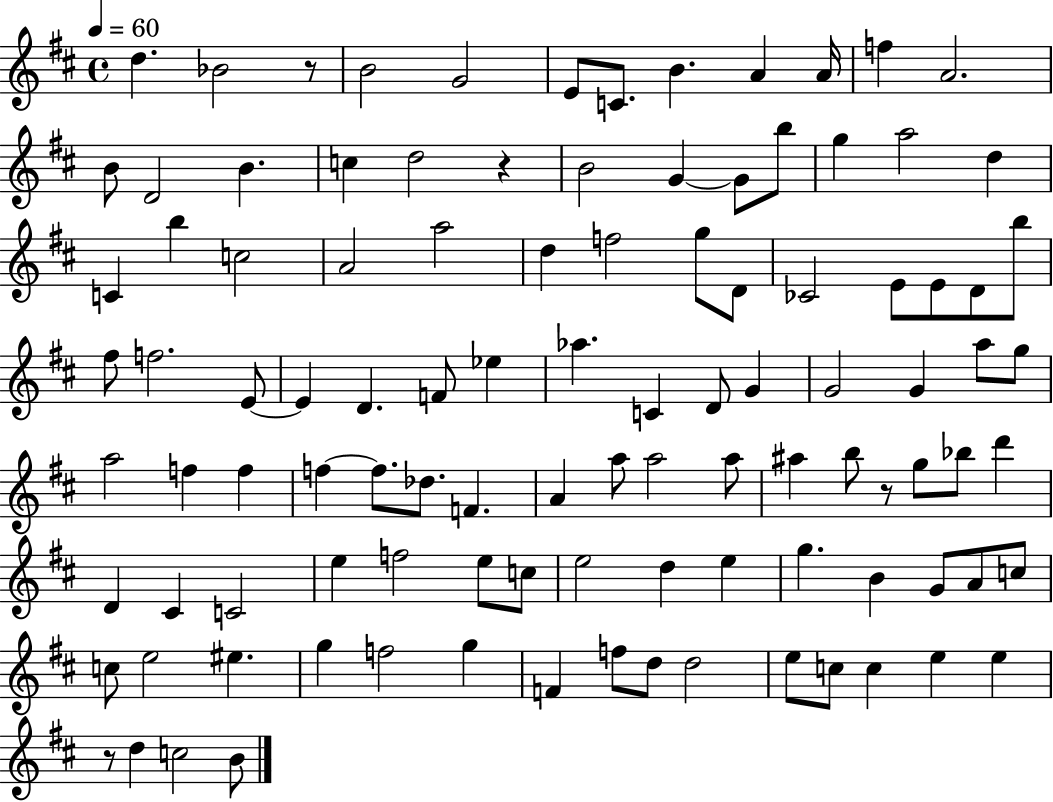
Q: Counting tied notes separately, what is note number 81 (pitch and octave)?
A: G4